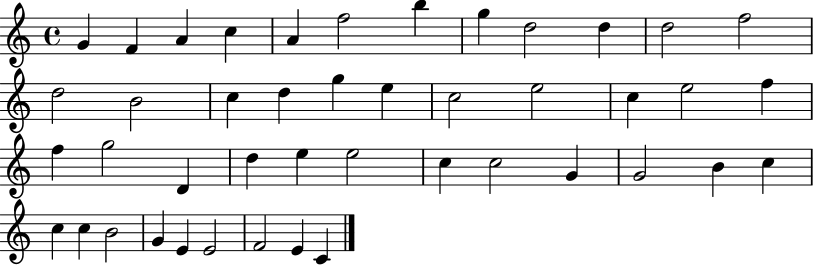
G4/q F4/q A4/q C5/q A4/q F5/h B5/q G5/q D5/h D5/q D5/h F5/h D5/h B4/h C5/q D5/q G5/q E5/q C5/h E5/h C5/q E5/h F5/q F5/q G5/h D4/q D5/q E5/q E5/h C5/q C5/h G4/q G4/h B4/q C5/q C5/q C5/q B4/h G4/q E4/q E4/h F4/h E4/q C4/q